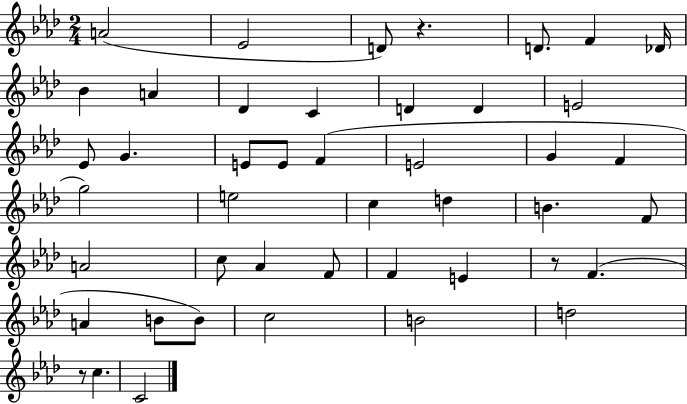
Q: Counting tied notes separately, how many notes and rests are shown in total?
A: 45